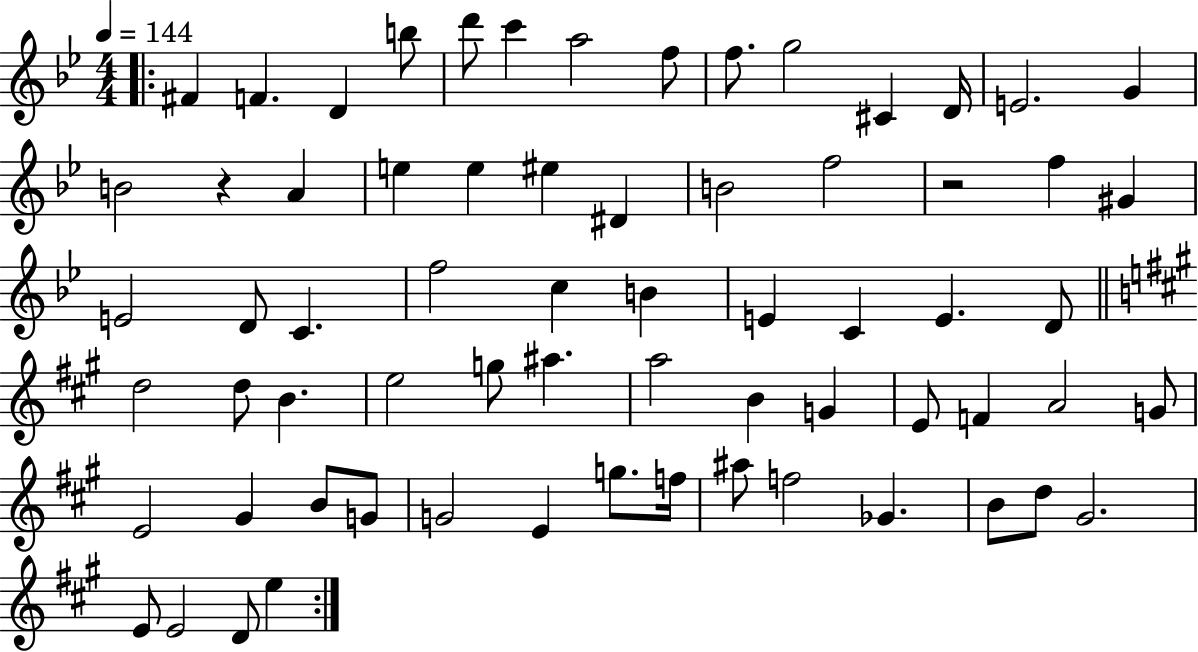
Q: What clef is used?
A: treble